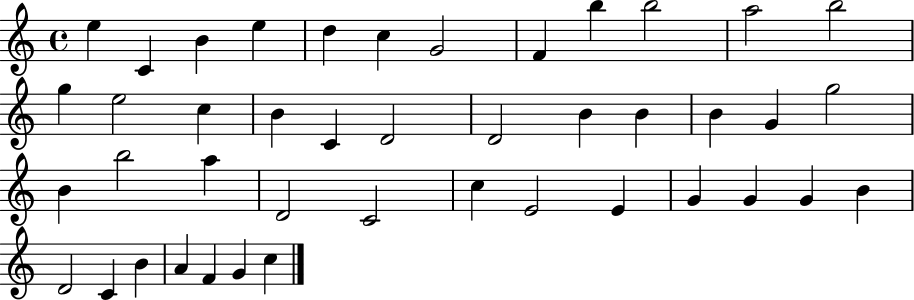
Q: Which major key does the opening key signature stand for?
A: C major